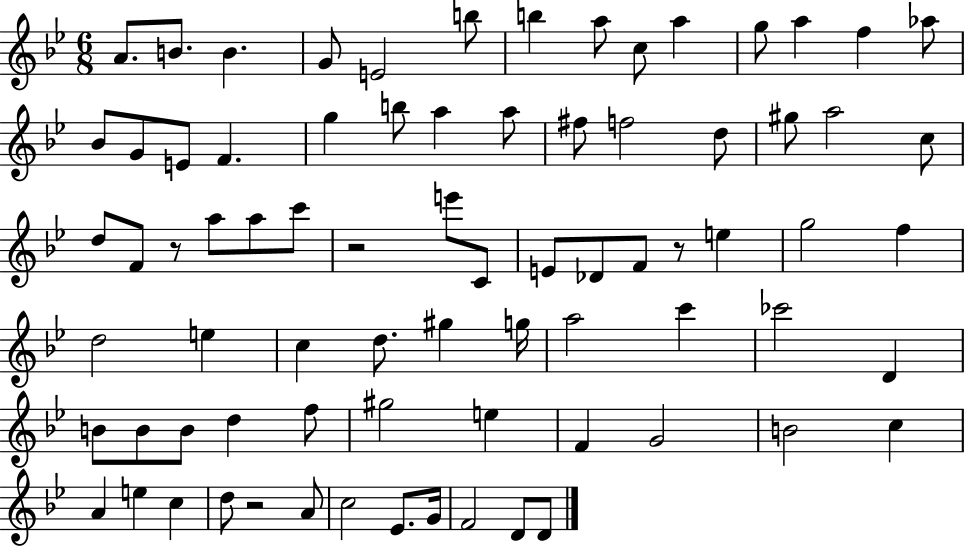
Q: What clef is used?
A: treble